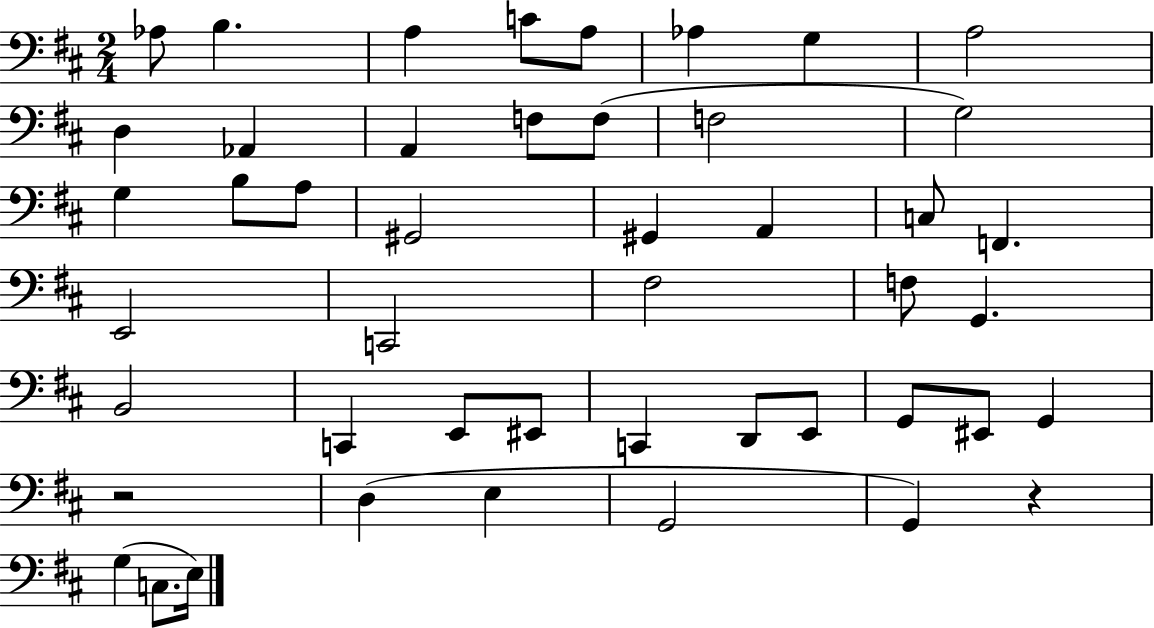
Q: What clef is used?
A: bass